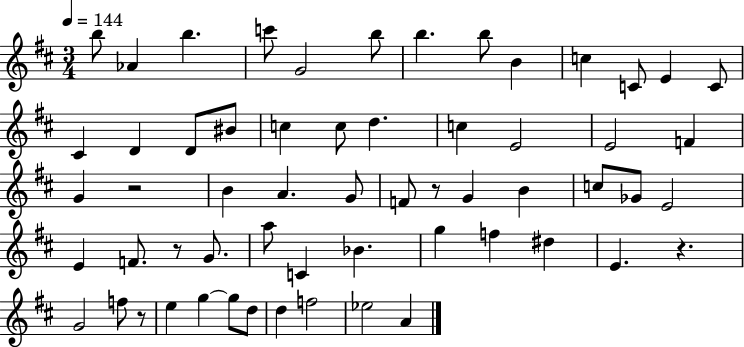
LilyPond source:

{
  \clef treble
  \numericTimeSignature
  \time 3/4
  \key d \major
  \tempo 4 = 144
  b''8 aes'4 b''4. | c'''8 g'2 b''8 | b''4. b''8 b'4 | c''4 c'8 e'4 c'8 | \break cis'4 d'4 d'8 bis'8 | c''4 c''8 d''4. | c''4 e'2 | e'2 f'4 | \break g'4 r2 | b'4 a'4. g'8 | f'8 r8 g'4 b'4 | c''8 ges'8 e'2 | \break e'4 f'8. r8 g'8. | a''8 c'4 bes'4. | g''4 f''4 dis''4 | e'4. r4. | \break g'2 f''8 r8 | e''4 g''4~ g''8 d''8 | d''4 f''2 | ees''2 a'4 | \break \bar "|."
}